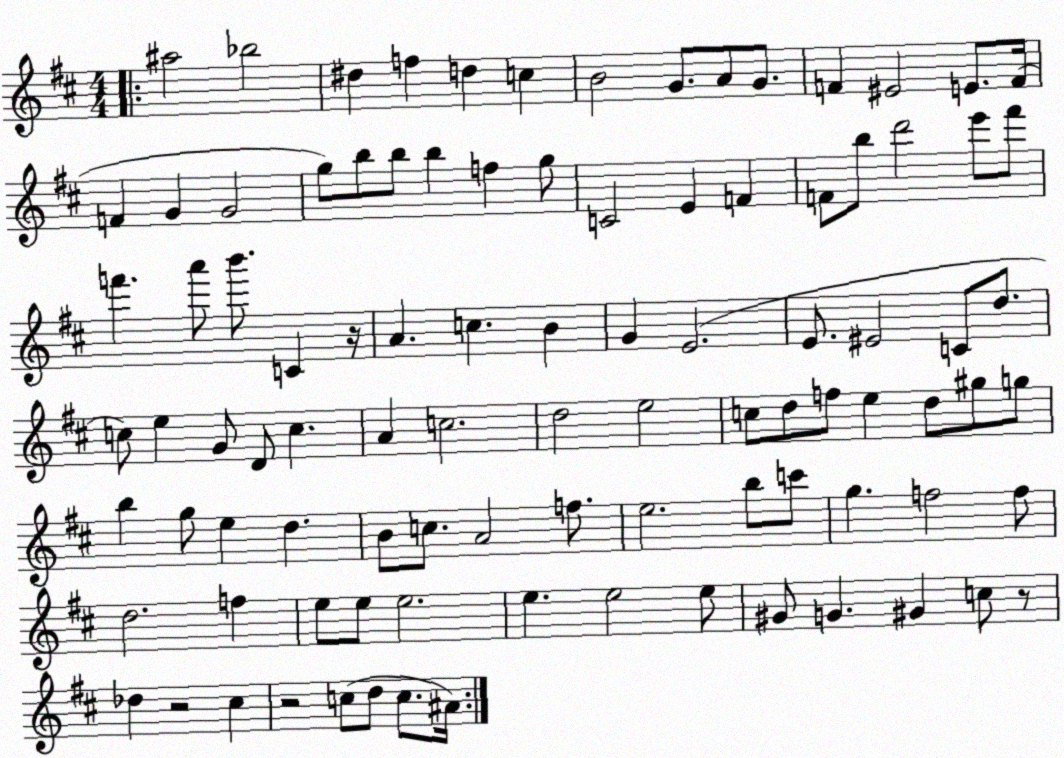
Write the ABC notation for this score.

X:1
T:
M:4/4
L:1/8
K:D
|: ^a4 _b4 | ^d2 =f2 =d2 =c2 | B4 G3/2 A G3/2 | =F2 ^E4 =E3/2 (=F/2 |
=F2 G2 G4 | g) b b b2 =f2 g | =C4 E2 =F2 | =F b d'4 e' ^f' |
=f'3 a' b'3/2 =C2 z/2 | A3 =c3 B2 | G2 (E6 | E3/2 ^E4 =C d3/2 |
=c) e2 G D =c3 | A2 =c6 | d4 e4 | =c d =f e2 d ^g =g |
b2 g e2 d3 | B =c3/2 A4 =f3/2 | e6 b =c' | g3 =f4 =f |
d6 =f2 | e e e6 | e3 e4 e | ^G =G3 ^G2 =c z |
_d2 z4 c2 | z4 (=c d =c3/2 ^A/2) :|